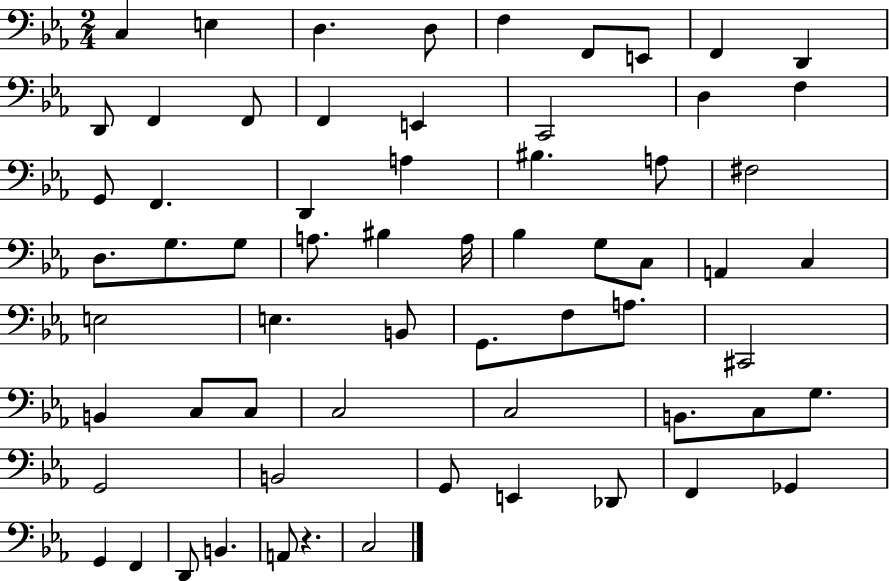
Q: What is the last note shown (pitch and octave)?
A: C3